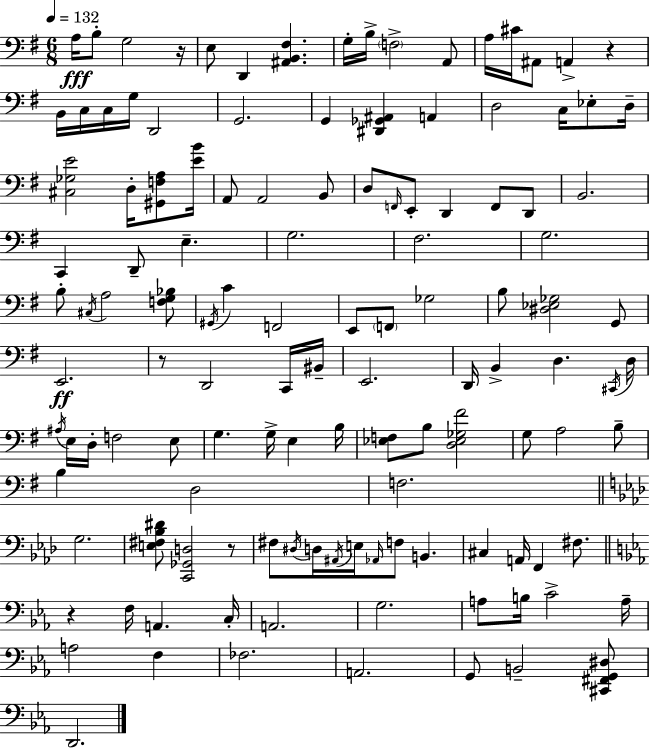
X:1
T:
M:6/8
L:1/8
Q:1/4=132
K:Em clef=bass
!fff!A,/2 .B, G,4 z/2 | E, D,,2 [^A,,B,,F,]3 | .G,/2 !accent!B,/2 !accent!=F,4 A,, | A,/2 ^C/2 ^A,, !accent!=A,,2 z2 |
B,,/2 C,/2 C,/2 G,/2 D,,4 | G,,6 | G,,2 [^D,,_G,,^A,,]2 =A,,2 | D,4 C,/2 ._E, !tenuto!D,/2 |
[^C,_G,E]4 .D,/2 [^G,,=F,A,] [EB]/2 | A,, A,,4 B,, | D, {=F,,/2} .E,, D,,2 =F,, D,, | B,,6 |
C,,2 !tenuto!D,, !tenuto!E,3 | G,6 | F,6 | G,6 |
.B, {/^C,/2} A,4 [=F,G,_B,] | {/^G,,/2} C2 =F,,4 | E,, =F,, _G,4 | B, [^D,_E,_G,]4 =G,, |
!ff!E,,6 | z D,,4 C,,/2 !tenuto!^B,,/2 | E,,6 | D,,/2 !accent!B,,2 D,3 {/^C,,/2} D,/2 |
{/^A,/2} E,/2 .D,/2 =F,4 E, | G,3 !accent!G,/2 E,2 B,/2 | [_E,=F,] B, [D,_E,_G,^F]4 | G, A,4 !tenuto!B, |
B,2 D,4 | =F,6 ||
K:Fm clef=bass
G,6 | [=E,^F,B,^D] [C,,_G,,=D,]4 z | ^F, {/^D,/2} =D,/2 {/^A,,/2} =E,/2 {_A,,/2} =F, =B,,3 | ^C,2 =A,,/2 F,,2 ^F,3/2 ||
K:Eb clef=bass
z2 F,/2 =A,,3 .C,/2 | =A,,6 | G,6 | =A, =B,/2 !accent!C4 !tenuto!=A,/2 |
=A,4 F,2 | _F,6 | =A,,6 | G,, !tenuto!=B,,4 [^C,,^F,,G,,^D,] |
D,,6 |]